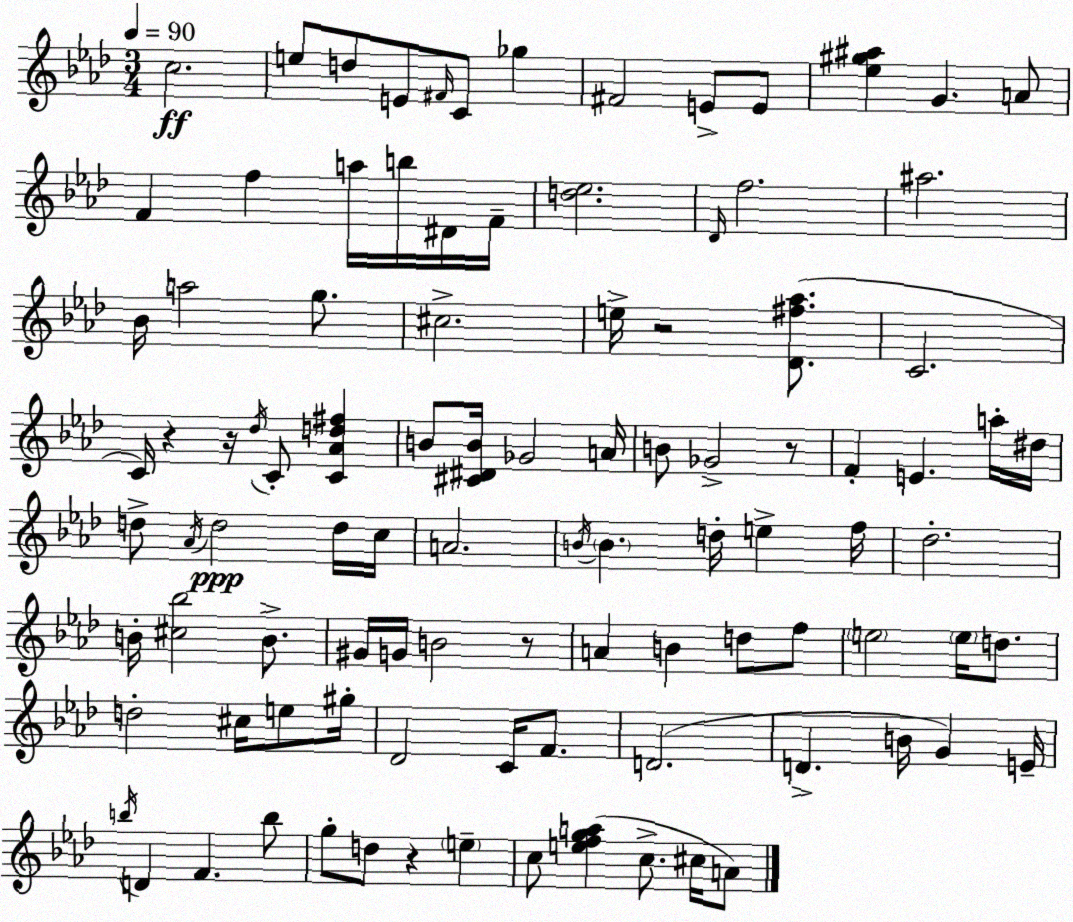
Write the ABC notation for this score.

X:1
T:
M:3/4
L:1/8
Q:1/4=90
K:Ab
!ff!c6 | =e =d =E {^F/2} C _g2 | ^F4 !accent!=E =E | [e^g^a]2 =G3 =A |
F2 f2 =a/2 =b/2 ^D/2 !tenuto!F/2 | [=de]6 | {D/2} f6 | ^a6 |
B/2 =a4 g3/2 | !accent!^c6 | !accent!=e/2 z4 ([D^fa]3/2 | C6 |
C/2) z2 z/2 {/d/2} .C [CA=d^f]2 | =B [^C^D=B]/2 _G4 =A/2 | =B !accent!_G4 z | .F2 =E3 .=a/2 ^d/2 |
!accent!=d {/A/2} !ppp!=d4 =d/2 c/2 | =A6 | {/=B/2} =B3 .=d/2 !accent!=e2 f/2 | .d6 |
.=B/2 [^c_b]4 !accent!=B3/2 | ^G/2 =G/2 =B4 z | =A2 =B2 =d f | =e4 =e/2 =d3/2 |
.=d4 ^c/2 =e .^g/2 | D4 C/2 F3/2 | (=D6 | !accent!=D3 =B/2 G2) !tenuto!=E/2 |
{/=b/2} =D2 F3 =b | .g =d z2 !tenuto!=e2 | c ([=efg=a]2 !accent!c3/2 ^c/2 =A) |]